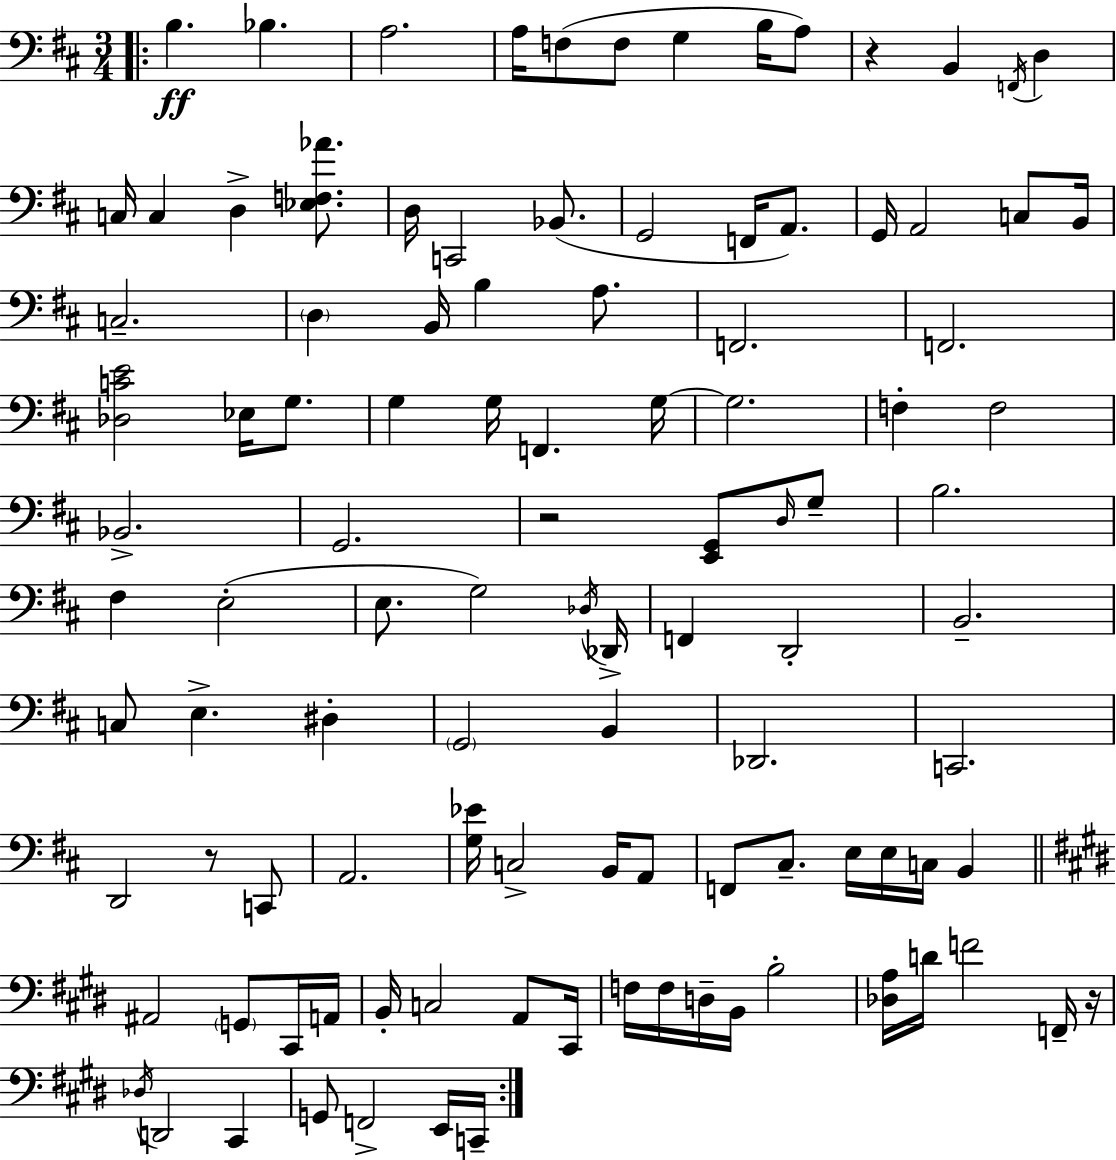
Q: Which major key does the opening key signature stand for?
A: D major